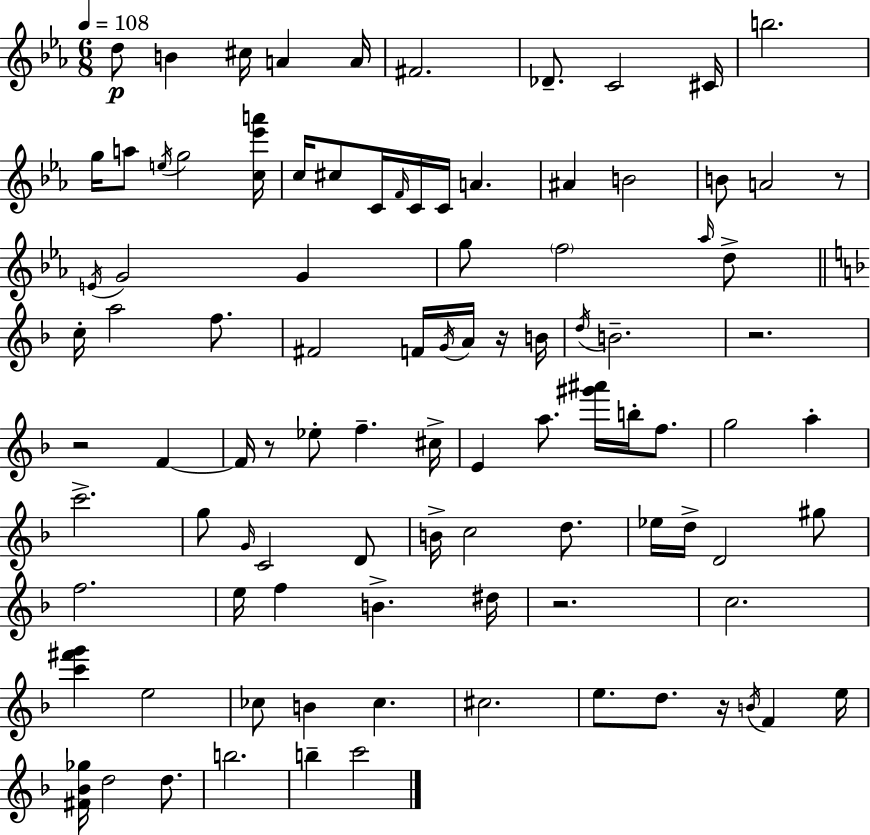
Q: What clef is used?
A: treble